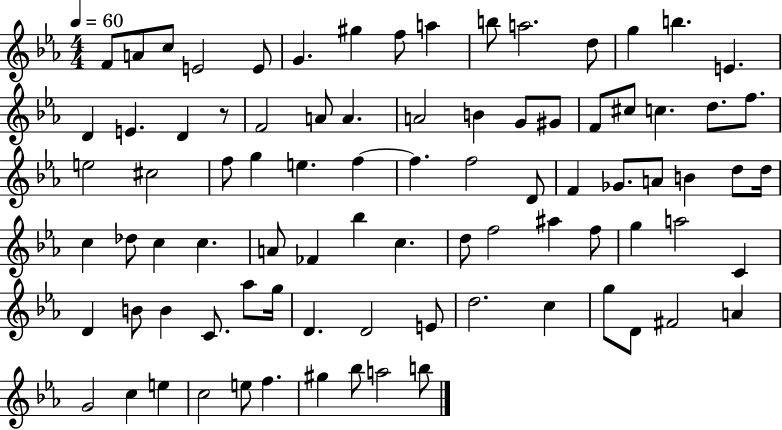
{
  \clef treble
  \numericTimeSignature
  \time 4/4
  \key ees \major
  \tempo 4 = 60
  f'8 a'8 c''8 e'2 e'8 | g'4. gis''4 f''8 a''4 | b''8 a''2. d''8 | g''4 b''4. e'4. | \break d'4 e'4. d'4 r8 | f'2 a'8 a'4. | a'2 b'4 g'8 gis'8 | f'8 cis''8 c''4. d''8. f''8. | \break e''2 cis''2 | f''8 g''4 e''4. f''4~ | f''4. f''2 d'8 | f'4 ges'8. a'8 b'4 d''8 d''16 | \break c''4 des''8 c''4 c''4. | a'8 fes'4 bes''4 c''4. | d''8 f''2 ais''4 f''8 | g''4 a''2 c'4 | \break d'4 b'8 b'4 c'8. aes''8 g''16 | d'4. d'2 e'8 | d''2. c''4 | g''8 d'8 fis'2 a'4 | \break g'2 c''4 e''4 | c''2 e''8 f''4. | gis''4 bes''8 a''2 b''8 | \bar "|."
}